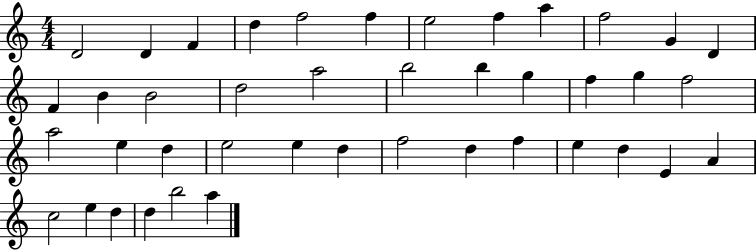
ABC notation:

X:1
T:
M:4/4
L:1/8
K:C
D4 D2 F2 | d2 f4 f2 | e4 f2 a2 | f4 G2 D2 |
F2 B2 B4 | d4 a4 | b4 b2 g2 | f2 g2 f4 |
a4 e2 d2 | e4 e2 d2 | f4 d2 f2 | e2 d2 E2 A2 |
c4 e2 d2 | d2 b4 a2 |]